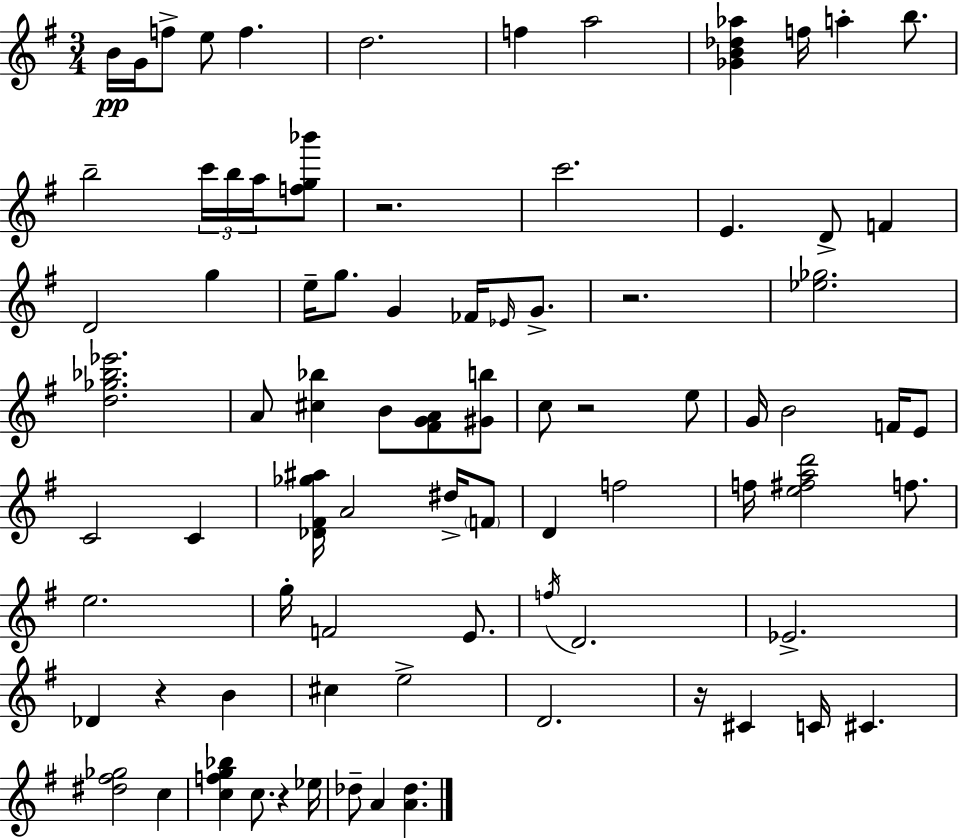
X:1
T:
M:3/4
L:1/8
K:Em
!pp!B/2 G/2 !accent!=f e =f3 | d6 | =f2 a4 | [_GB_d_a]2 =f/2 .=a2 b3/2 |
!tenuto!b4 (3c'/2 b/2 a/2 [=fg_b'] | z6 | c'6 | E3 !accent!D =F2 |
D4 g2 | !tenuto!e/2 g3/2 G2 _F/2 {_E/2} !accent!G3/2 | z6 | [_e_g]6 |
[d_g_b_e']6 | A [^c_b]2 =B [FGA] [^G=b] | c z4 e | G/2 B4 =F/2 E |
C4 C2 | [_DF_g^a]/2 =A4 !accent!^d/2 =F | D2 =f4 | =f/2 [e^fad']4 =f3/2 |
e6 | .g/2 =F4 E3/2 | {/=f/2} D6 | !accent!_E6 |
_D2 z2 B2 | ^c2 !accent!e4 | D6 | z/2 ^C2 =C/2 ^C3 |
[^df_g]4 c2 | [c=fg_b]2 c3/2 z2 _e/2 | !tenuto!_d A2 [A_d]3 |]